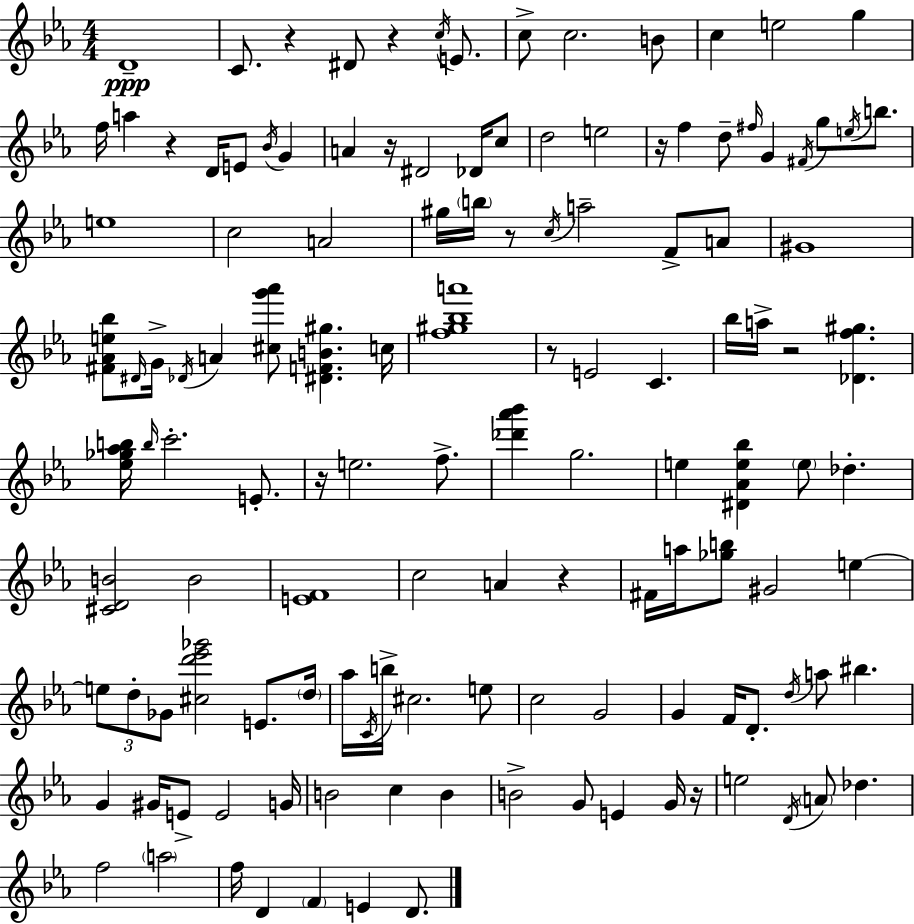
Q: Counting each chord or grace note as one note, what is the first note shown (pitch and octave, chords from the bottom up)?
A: D4